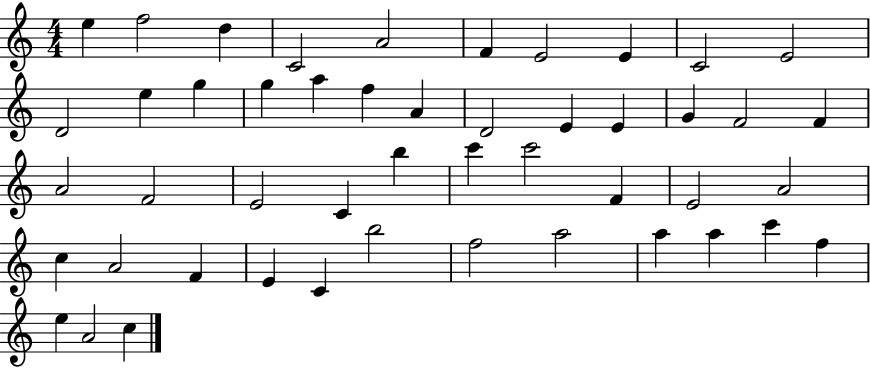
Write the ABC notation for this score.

X:1
T:
M:4/4
L:1/8
K:C
e2 f4 d2 | C4 A4 | F2 E4 E2 | C4 E4 |
D4 e2 g2 | g2 a2 f2 A2 | D4 E2 E2 | G2 F4 F2 |
A4 F4 | E4 C2 b2 | c'2 c'4 F2 | E4 A4 |
c2 A4 F2 | E2 C2 b4 | f4 a4 | a2 a2 c'2 f2 |
e2 A4 c2 |]